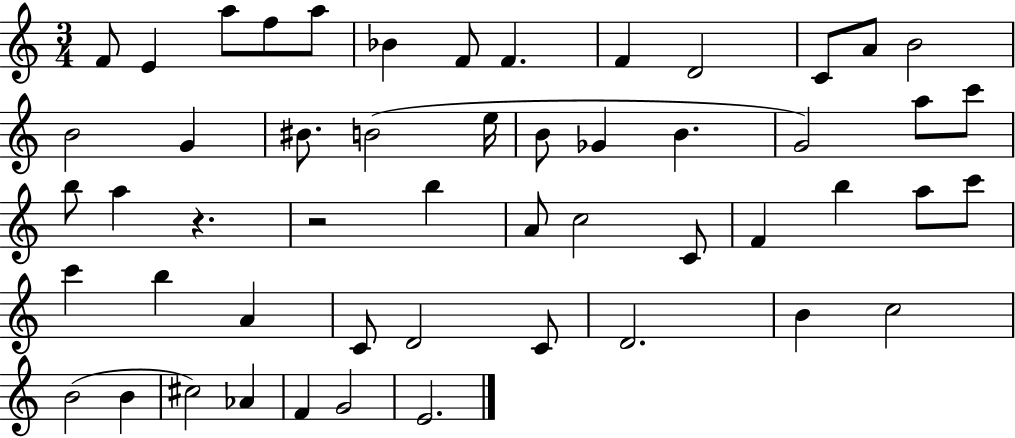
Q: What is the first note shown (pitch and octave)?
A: F4